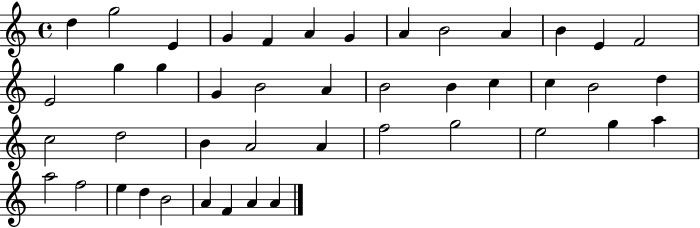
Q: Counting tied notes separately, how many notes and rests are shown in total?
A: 44